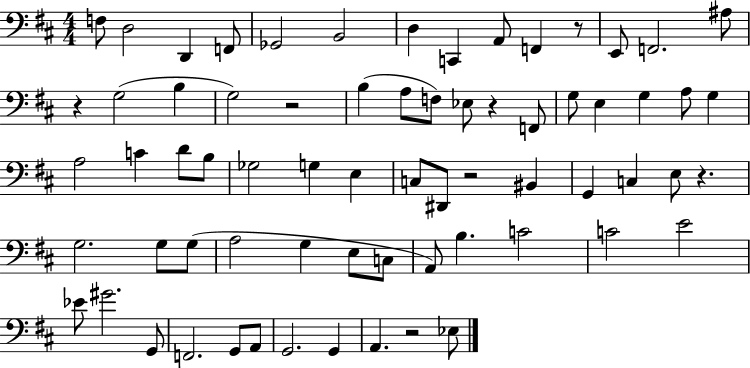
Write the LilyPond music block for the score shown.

{
  \clef bass
  \numericTimeSignature
  \time 4/4
  \key d \major
  f8 d2 d,4 f,8 | ges,2 b,2 | d4 c,4 a,8 f,4 r8 | e,8 f,2. ais8 | \break r4 g2( b4 | g2) r2 | b4( a8 f8) ees8 r4 f,8 | g8 e4 g4 a8 g4 | \break a2 c'4 d'8 b8 | ges2 g4 e4 | c8 dis,8 r2 bis,4 | g,4 c4 e8 r4. | \break g2. g8 g8( | a2 g4 e8 c8 | a,8) b4. c'2 | c'2 e'2 | \break ees'8 gis'2. g,8 | f,2. g,8 a,8 | g,2. g,4 | a,4. r2 ees8 | \break \bar "|."
}